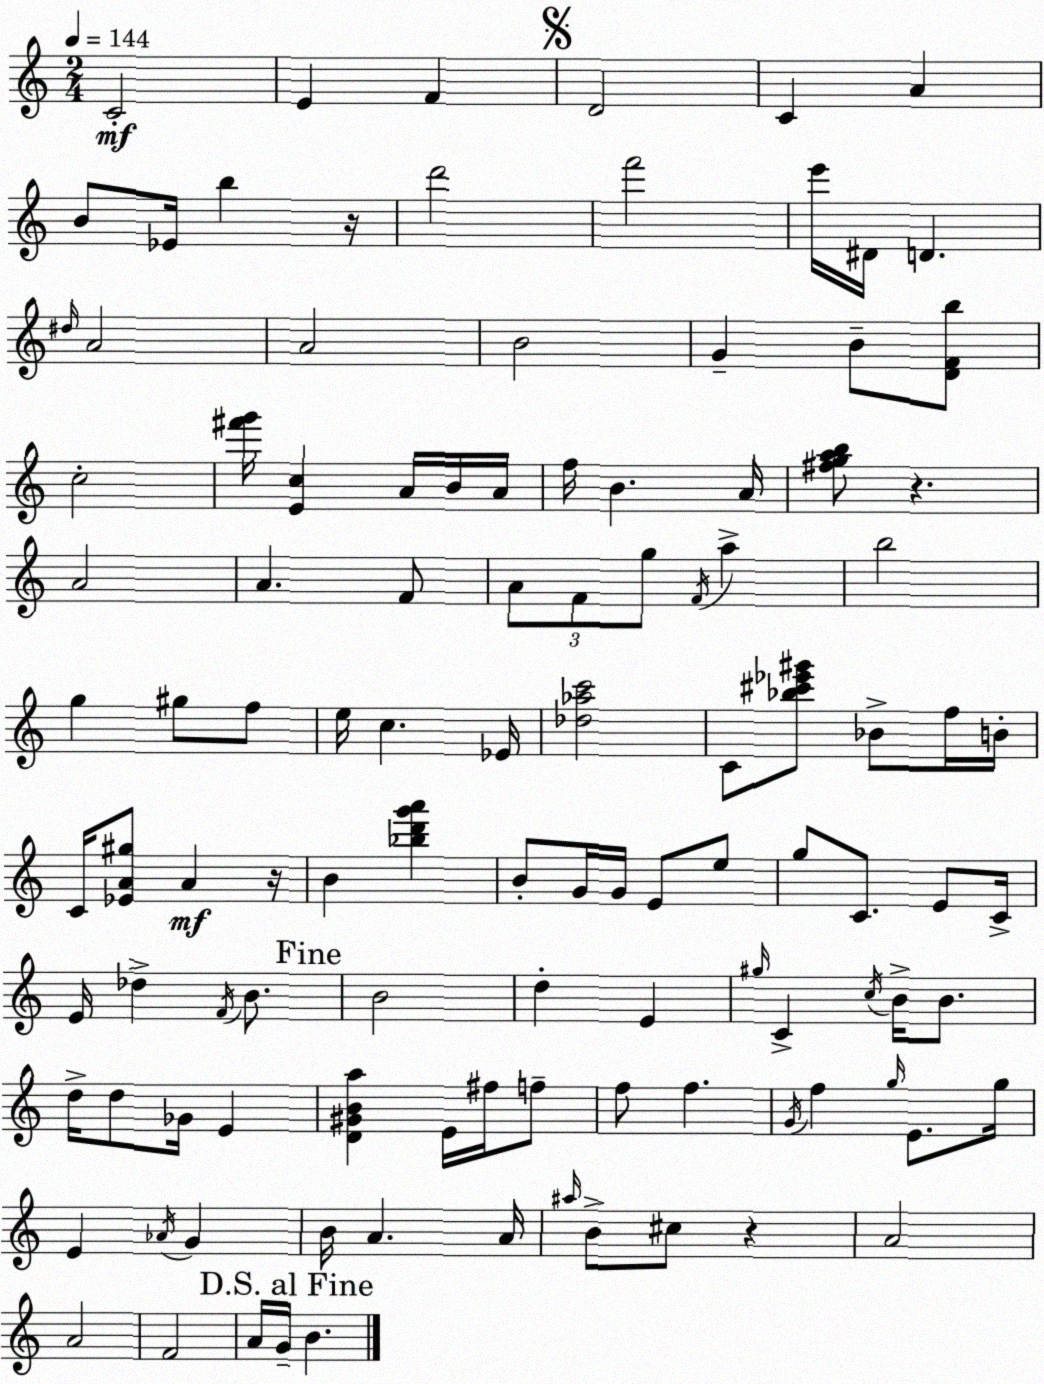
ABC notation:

X:1
T:
M:2/4
L:1/8
Q:1/4=144
K:Am
!mf!.C4 | E2 F2 !segno!| D4 | C2 A2 |
B _E/2 b2 z/2 | d'4 | f'4 | e'/2 ^D/2 =D3 |
{^d/2} A4 | A4 | B4 | !tenuto!G2 !tenuto!B [DFb] |
.c4 | [^f'g']/2 [Ec]2 A/2 B/2 A/2 | f/2 B3 A/2 | [^fgab] z3 |
A4 | A3 F | (3A F g {/F/2} !accent!a2 | b4 |
g2 ^g f | e/2 c3 _E/2 | [_d_ac']4 | C [_b^c'_e'^g'] !accent!_B f/2 .=B/2 |
C/2 [_EA^g] !mf!A2 z/2 | B2 [_bd'g'a']2 | .B G/2 G/2 E e | g C3/2 E !accent!C/2 |
E/2 !accent!_d2 {/F/2} B3/2 "^Fine"| B4 | .d2 E2 | {^g/2} !accent!C2 {/c/2} !accent!B/2 B3/2 |
!accent!d/2 d _G/2 E2 | [D^GBa]2 E/2 ^f/2 !tenuto!=f | f f3 | {/G/2} f2 {g/2} E3/2 g/2 |
E2 {/_A/2} G2 | B/2 A3 A/2 | {^a/2} !accent!B ^c z2 | A4 |
A4 | F4 | A/2 !tenuto!G/2 B3 "^D.S. al Fine"|]